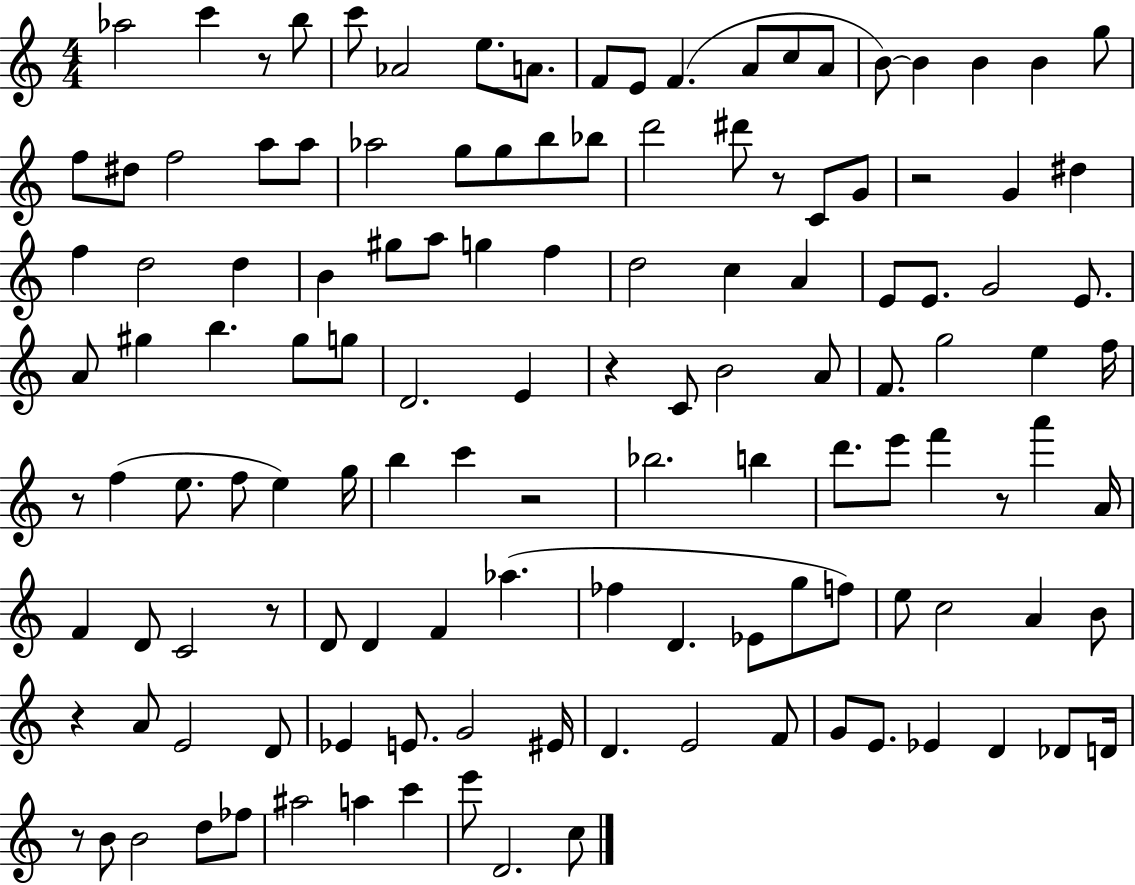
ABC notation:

X:1
T:
M:4/4
L:1/8
K:C
_a4 c'2 z b | c' _A4 e3/2 =A3/2 | F E (F3 A c A | B-) B2 B2 B2 g |
f ^d f4 a a | _a4 g g b _b | d'4 ^d' z C G | z4 G2 ^d2 |
f2 d4 d2 | B2 ^g a =g2 f2 | d4 c2 A2 | E E3/2 G4 E3/2 |
A ^g2 b3 ^g =g | D6 E2 | z2 C B4 A | F3/2 g4 e2 f/2 |
z (f2 e3/2 f e2) g/2 | b2 c'2 z4 | _b6 =b2 | d'3/2 e' f'2 z a'2 A/2 |
F2 D C4 z | D D2 F2 (_a3 | _f2 D3 _E g =f) | e c4 A2 B |
z2 A E4 D | _E2 =E3/2 G4 ^E/2 | D3 E4 F | G E3/2 _E2 D2 _D =D/2 |
z B B4 d _f | ^a4 =a2 c'2 | e' D6 c |]